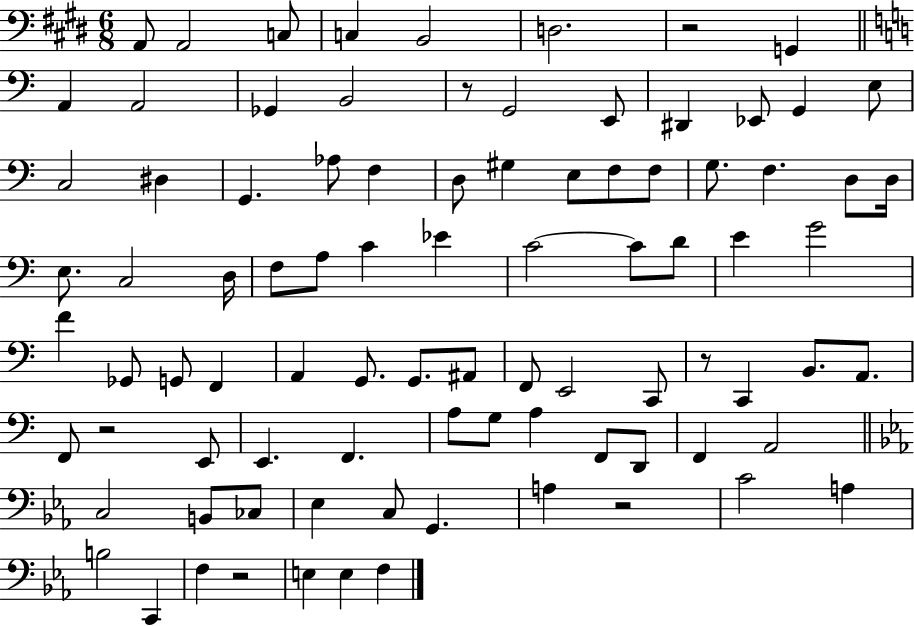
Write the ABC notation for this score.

X:1
T:
M:6/8
L:1/8
K:E clef=bass
A,, A,,4 =C, | =C,2 B,,4 | =D,6 | z4 =G,,2 ||
K:C clef=bass
A,,2 A,,4 | _G,,2 B,,4 | z G,,4 E,, | ^D,,2 _E,, G,,2 =E, |
C,4 ^D,2 | G,,3 _A, F,2 | D, ^G,2 E, F, F, | G,3/2 F,3 D, D,/2 |
E,3/2 C,4 D,/2 | F, A, C2 _E2 | C4- C D | E2 G4 |
F2 _G,, =G,, F,,2 | A,,2 G,,3/2 G,,3/2 ^A,, | F,, E,,4 C,, | z C,,2 B,,3/2 A,,3/2 |
F,, z4 E,, | E,,3 F,,3 | A, G, A,2 F,, D,, | F,,2 A,,4 ||
K:Cm clef=bass
C,4 =B,, _C, | E,2 C, G,,3 | =A,2 z4 | C4 =A,2 |
=B,4 C,,2 | F,2 z4 | =E,2 =E,2 F,2 |]